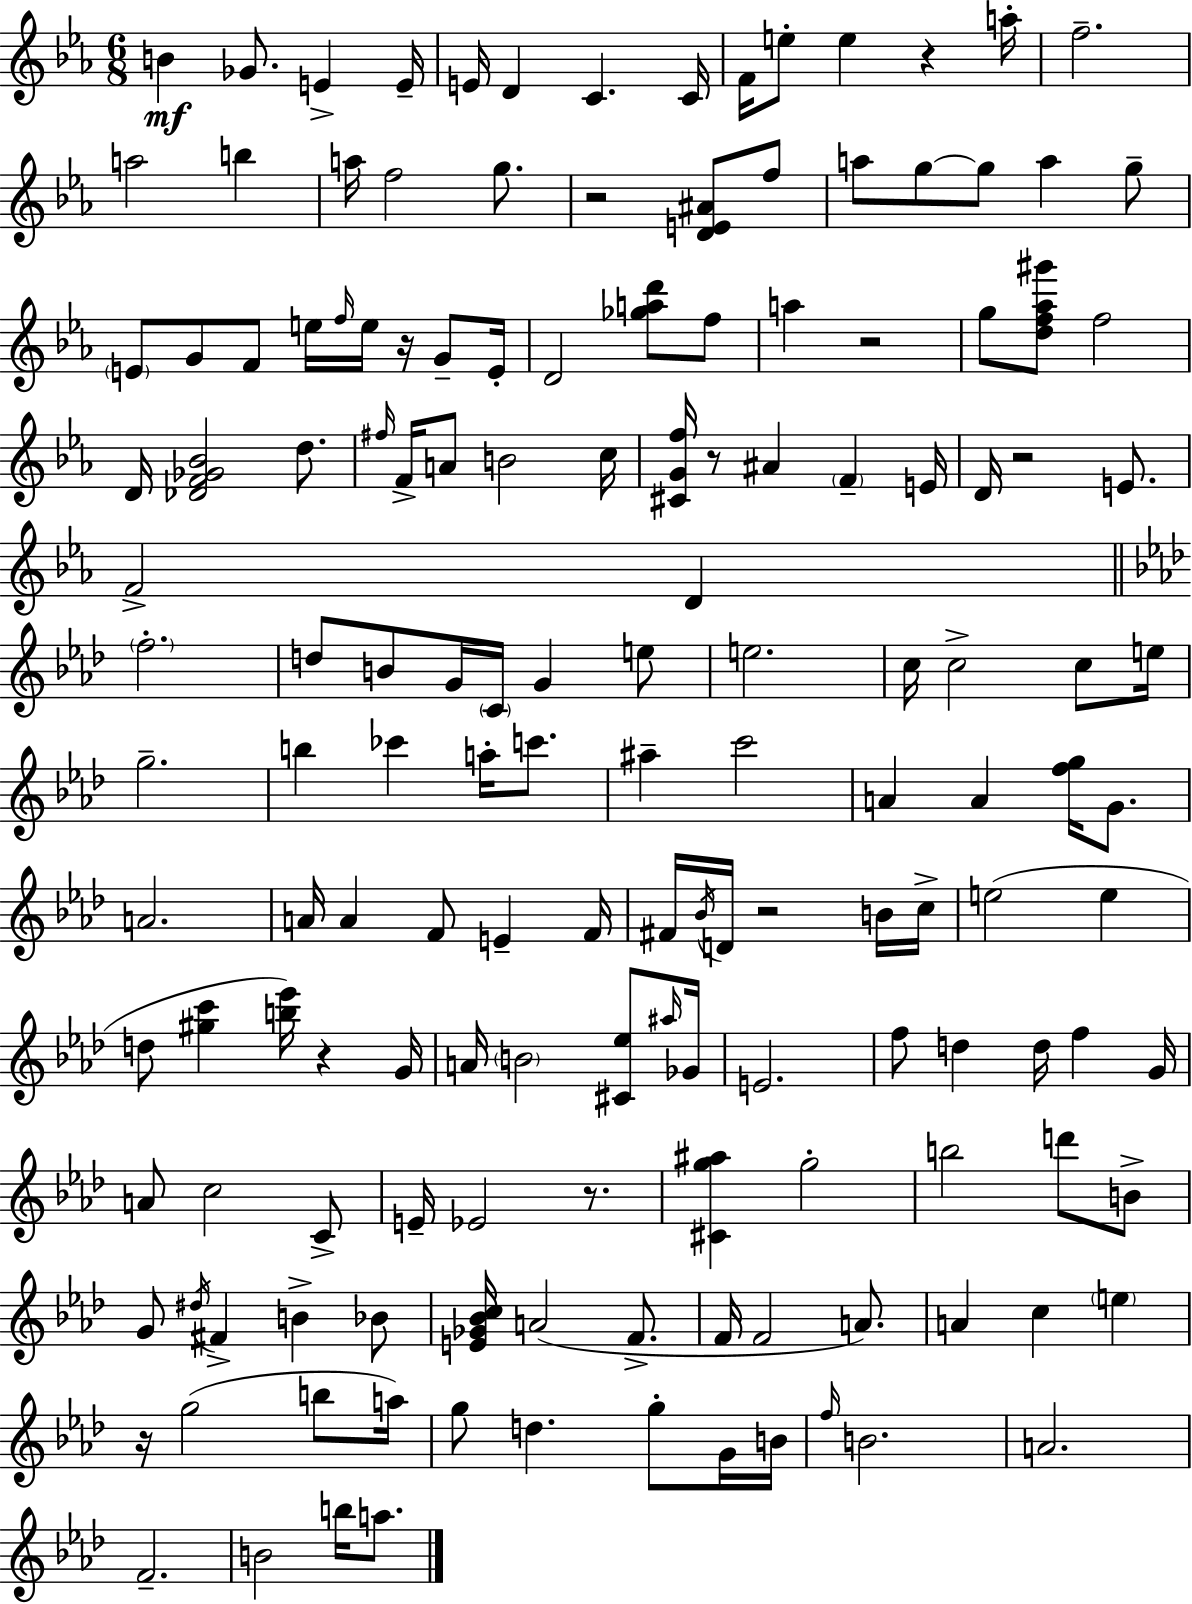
B4/q Gb4/e. E4/q E4/s E4/s D4/q C4/q. C4/s F4/s E5/e E5/q R/q A5/s F5/h. A5/h B5/q A5/s F5/h G5/e. R/h [D4,E4,A#4]/e F5/e A5/e G5/e G5/e A5/q G5/e E4/e G4/e F4/e E5/s {F5/s} E5/s R/s G4/e E4/s D4/h [Gb5,A5,D6]/e F5/e A5/q R/h G5/e [D5,F5,Ab5,G#6]/e F5/h D4/s [Db4,F4,Gb4,Bb4]/h D5/e. {F#5/s} F4/s A4/e B4/h C5/s [C#4,G4,F5]/s R/e A#4/q F4/q E4/s D4/s R/h E4/e. F4/h D4/q F5/h. D5/e B4/e G4/s C4/s G4/q E5/e E5/h. C5/s C5/h C5/e E5/s G5/h. B5/q Cb6/q A5/s C6/e. A#5/q C6/h A4/q A4/q [F5,G5]/s G4/e. A4/h. A4/s A4/q F4/e E4/q F4/s F#4/s {Bb4/s} D4/s R/h B4/s C5/s E5/h E5/q D5/e [G#5,C6]/q [B5,Eb6]/s R/q G4/s A4/s B4/h [C#4,Eb5]/e {A#5/s} Gb4/s E4/h. F5/e D5/q D5/s F5/q G4/s A4/e C5/h C4/e E4/s Eb4/h R/e. [C#4,G5,A#5]/q G5/h B5/h D6/e B4/e G4/e {D#5/s} F#4/q B4/q Bb4/e [E4,Gb4,Bb4,C5]/s A4/h F4/e. F4/s F4/h A4/e. A4/q C5/q E5/q R/s G5/h B5/e A5/s G5/e D5/q. G5/e G4/s B4/s {F5/s} B4/h. A4/h. F4/h. B4/h B5/s A5/e.